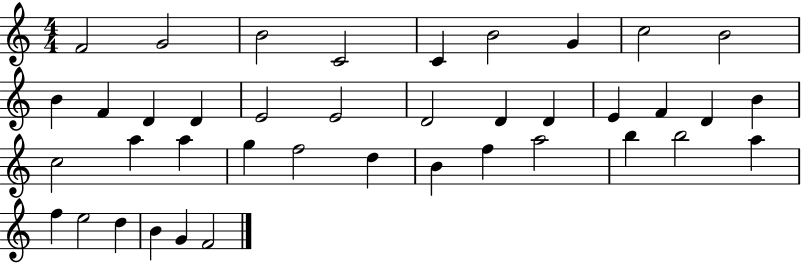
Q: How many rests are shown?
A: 0